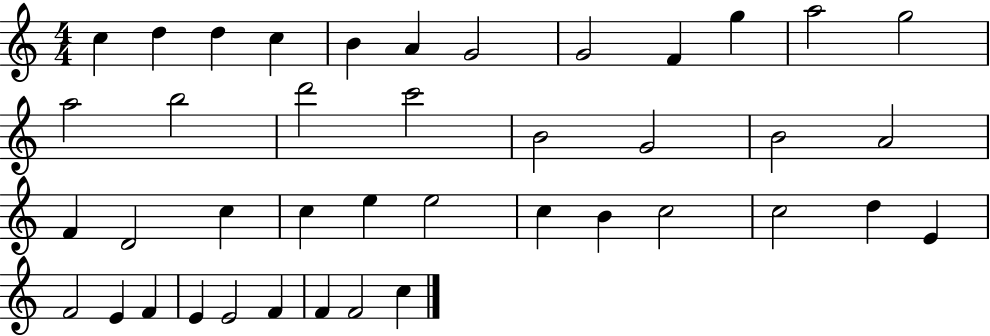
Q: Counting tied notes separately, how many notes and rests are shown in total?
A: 41